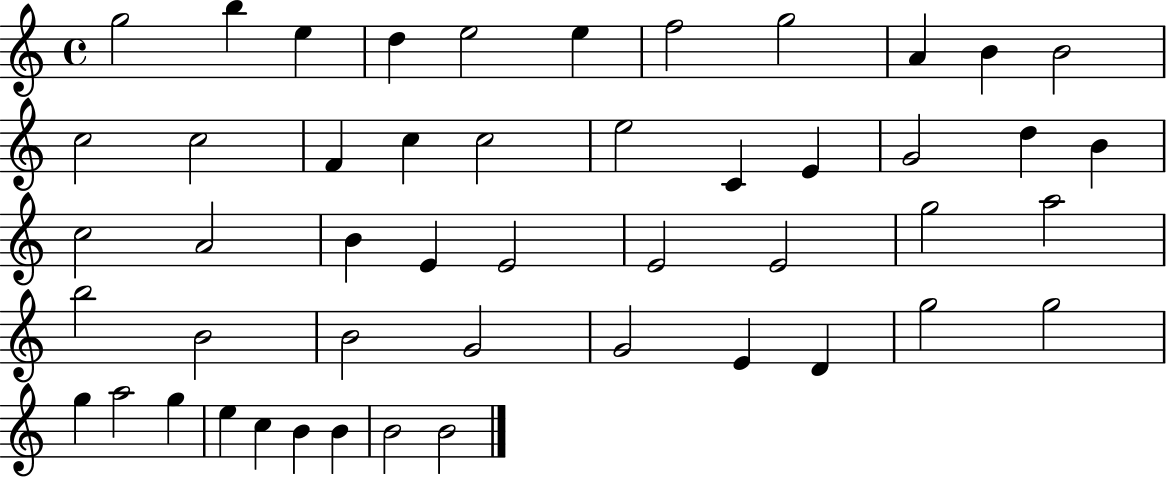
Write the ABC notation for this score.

X:1
T:
M:C
L:1/8
K:C
g4 b2 e2 | d2 e4 e2 | f4 g4 | A2 B2 B4 |
c4 c4 | F2 c2 c4 | e4 C2 E2 | G4 d2 B2 |
c4 A4 | B2 E2 E4 | E4 E4 | g4 a4 |
b4 B4 | B4 G4 | G4 E2 D2 | g4 g4 |
g2 a4 g2 | e2 c2 B2 B2 | B4 B4 |]